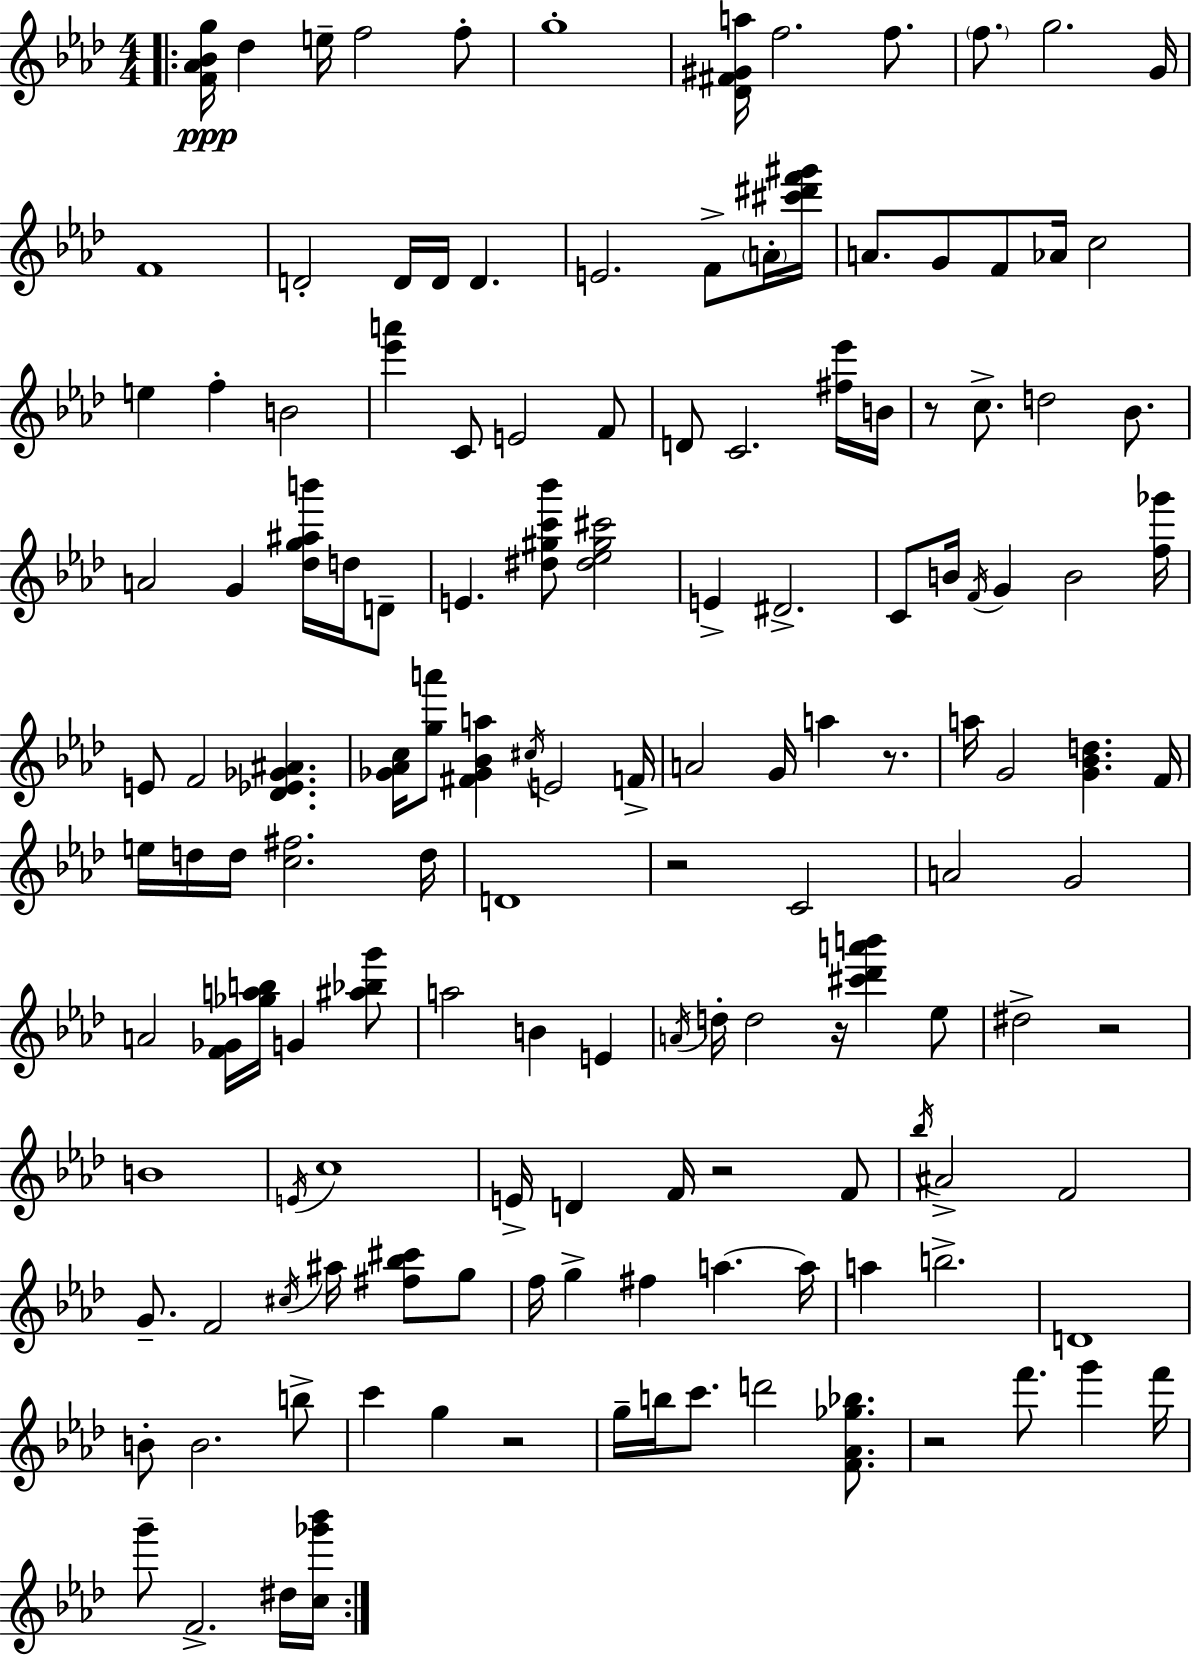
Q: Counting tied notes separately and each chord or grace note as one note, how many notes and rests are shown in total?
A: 144